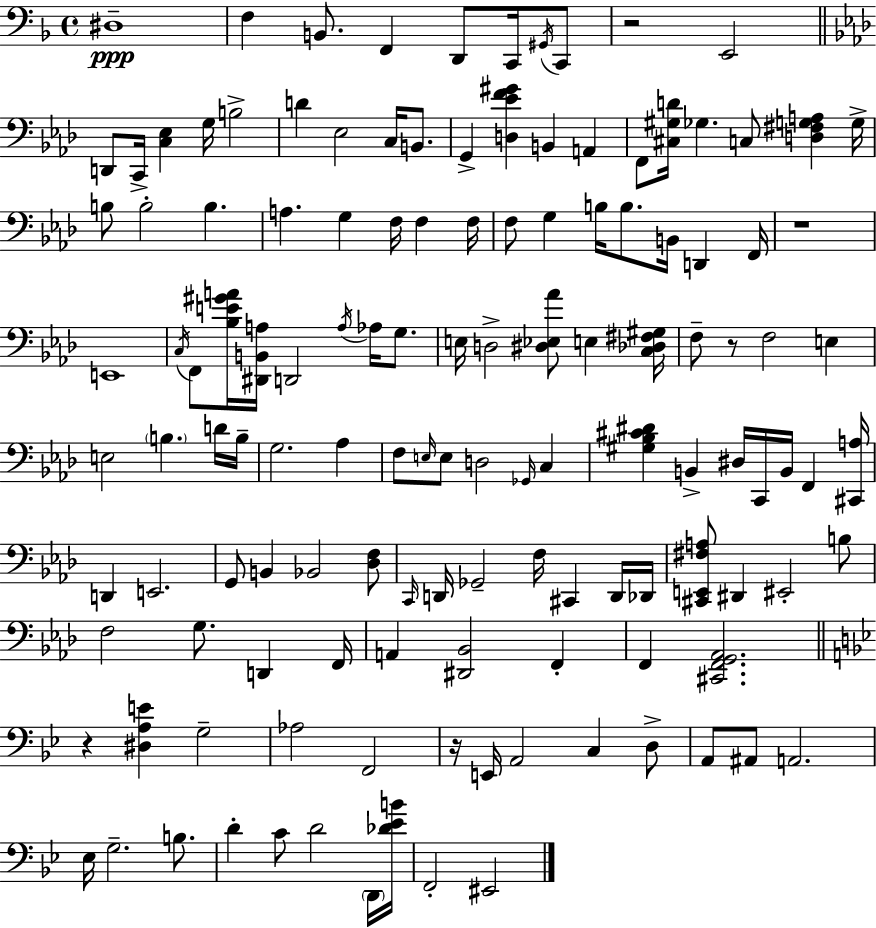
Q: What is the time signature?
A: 4/4